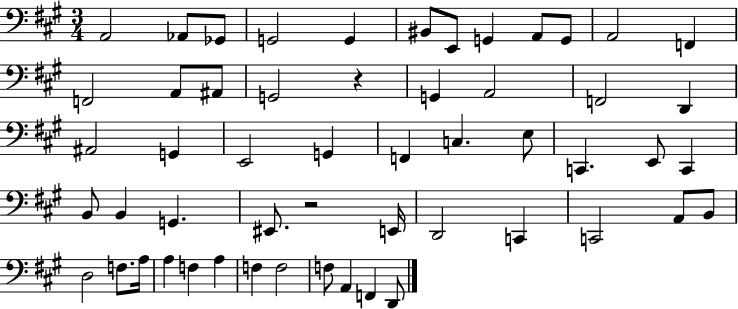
A2/h Ab2/e Gb2/e G2/h G2/q B#2/e E2/e G2/q A2/e G2/e A2/h F2/q F2/h A2/e A#2/e G2/h R/q G2/q A2/h F2/h D2/q A#2/h G2/q E2/h G2/q F2/q C3/q. E3/e C2/q. E2/e C2/q B2/e B2/q G2/q. E#2/e. R/h E2/s D2/h C2/q C2/h A2/e B2/e D3/h F3/e. A3/s A3/q F3/q A3/q F3/q F3/h F3/e A2/q F2/q D2/e